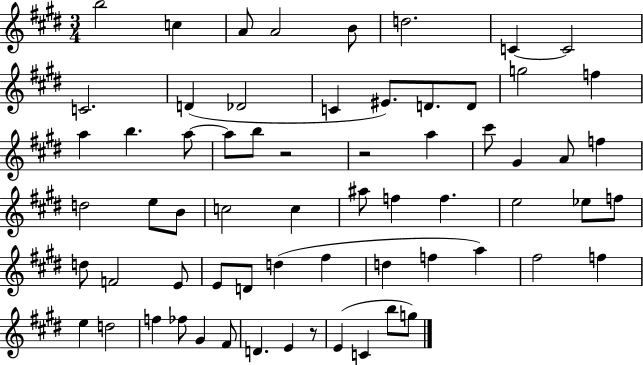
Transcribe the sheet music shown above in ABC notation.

X:1
T:
M:3/4
L:1/8
K:E
b4 =c2 | A A4 B | =d6 | =C2- =C4 |
=C6 | (=D2 _D4 | =C2 ^E3/2) =D3/2 =D | =g4 =f2 |
a2 b3 a- | a b z4 | z4 a2 | c' G2 A =f2 |
=d4 e B | =c4 =c2 | ^a =f2 =f3 | e4 _e =f |
=d =F4 E | E =D (=d2 f2 | =d2 =f2 a2) | f4 =f2 |
e2 =d4 | =f2 _f G2 ^F | =D3 E2 z | (E2 =C2 b =g) |]